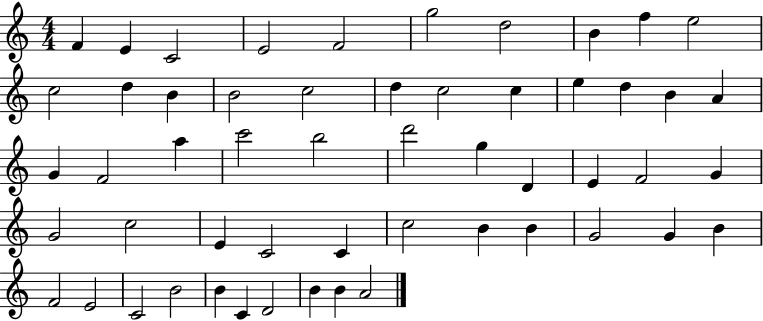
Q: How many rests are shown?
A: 0